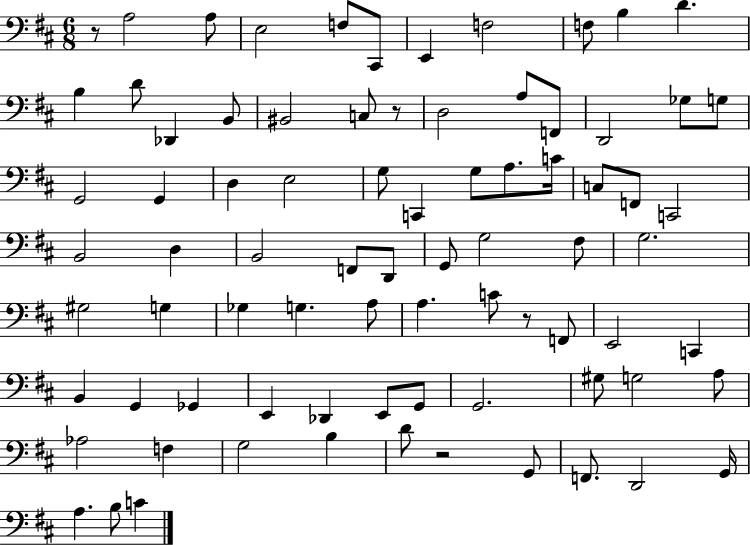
X:1
T:
M:6/8
L:1/8
K:D clef=bass
z A,4 A, | E,4 =F, C,, | E,,2 =F,4 | =F, B,2 D3 |
B,2 D _D,,2 B,, | ^B,,4 =C, z | D,4 A, =F,, | D,,4 _G, =G, |
G,,4 G,,2 | D,2 E,4 | G, =C,,2 G, A,3/2 =C/2 | =C, =F,, =C,,4 |
B,,4 D,2 | B,,4 =F,, D,, | G,, G,4 F, | G,6 |
^G,4 =G,2 | _G,2 =G,3 A, | A,3 =C z =F,, | E,,4 =C,,2 |
B,,2 G,,2 _G,,2 | E,,2 _D,,2 E,, G,, | G,,6 | ^G, =G,4 A, |
_A,4 =F,2 | G,4 B,2 | D z4 G,, | =F,,3/2 D,,4 G,,/2 |
A,3 B, =C2 |]